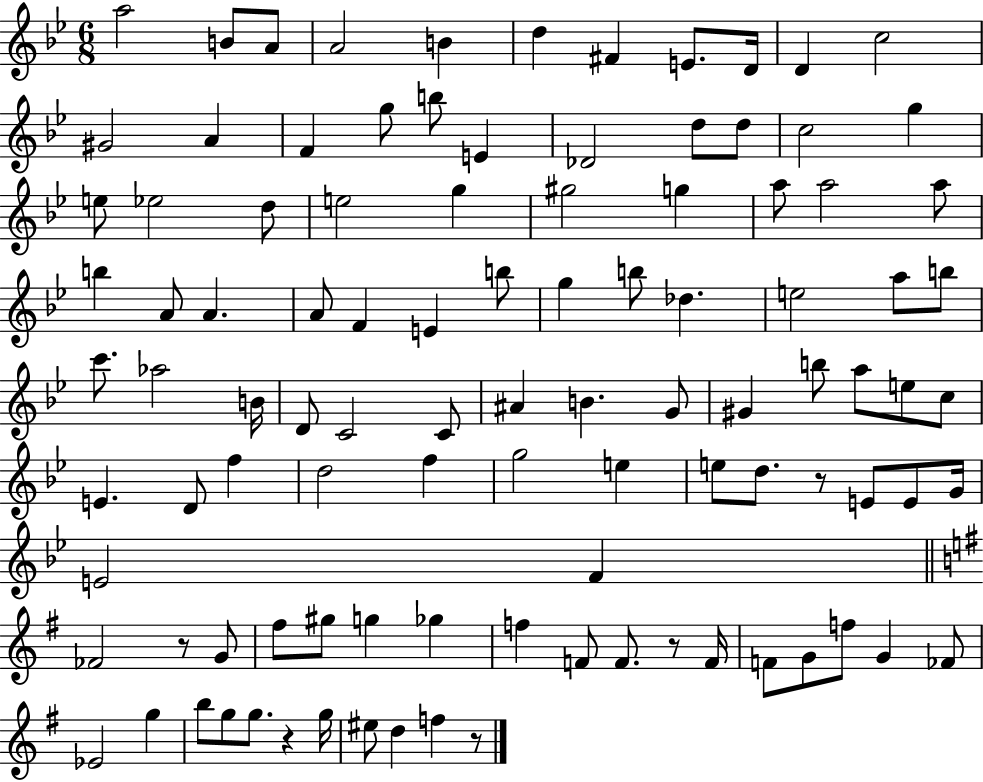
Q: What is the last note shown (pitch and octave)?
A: F5